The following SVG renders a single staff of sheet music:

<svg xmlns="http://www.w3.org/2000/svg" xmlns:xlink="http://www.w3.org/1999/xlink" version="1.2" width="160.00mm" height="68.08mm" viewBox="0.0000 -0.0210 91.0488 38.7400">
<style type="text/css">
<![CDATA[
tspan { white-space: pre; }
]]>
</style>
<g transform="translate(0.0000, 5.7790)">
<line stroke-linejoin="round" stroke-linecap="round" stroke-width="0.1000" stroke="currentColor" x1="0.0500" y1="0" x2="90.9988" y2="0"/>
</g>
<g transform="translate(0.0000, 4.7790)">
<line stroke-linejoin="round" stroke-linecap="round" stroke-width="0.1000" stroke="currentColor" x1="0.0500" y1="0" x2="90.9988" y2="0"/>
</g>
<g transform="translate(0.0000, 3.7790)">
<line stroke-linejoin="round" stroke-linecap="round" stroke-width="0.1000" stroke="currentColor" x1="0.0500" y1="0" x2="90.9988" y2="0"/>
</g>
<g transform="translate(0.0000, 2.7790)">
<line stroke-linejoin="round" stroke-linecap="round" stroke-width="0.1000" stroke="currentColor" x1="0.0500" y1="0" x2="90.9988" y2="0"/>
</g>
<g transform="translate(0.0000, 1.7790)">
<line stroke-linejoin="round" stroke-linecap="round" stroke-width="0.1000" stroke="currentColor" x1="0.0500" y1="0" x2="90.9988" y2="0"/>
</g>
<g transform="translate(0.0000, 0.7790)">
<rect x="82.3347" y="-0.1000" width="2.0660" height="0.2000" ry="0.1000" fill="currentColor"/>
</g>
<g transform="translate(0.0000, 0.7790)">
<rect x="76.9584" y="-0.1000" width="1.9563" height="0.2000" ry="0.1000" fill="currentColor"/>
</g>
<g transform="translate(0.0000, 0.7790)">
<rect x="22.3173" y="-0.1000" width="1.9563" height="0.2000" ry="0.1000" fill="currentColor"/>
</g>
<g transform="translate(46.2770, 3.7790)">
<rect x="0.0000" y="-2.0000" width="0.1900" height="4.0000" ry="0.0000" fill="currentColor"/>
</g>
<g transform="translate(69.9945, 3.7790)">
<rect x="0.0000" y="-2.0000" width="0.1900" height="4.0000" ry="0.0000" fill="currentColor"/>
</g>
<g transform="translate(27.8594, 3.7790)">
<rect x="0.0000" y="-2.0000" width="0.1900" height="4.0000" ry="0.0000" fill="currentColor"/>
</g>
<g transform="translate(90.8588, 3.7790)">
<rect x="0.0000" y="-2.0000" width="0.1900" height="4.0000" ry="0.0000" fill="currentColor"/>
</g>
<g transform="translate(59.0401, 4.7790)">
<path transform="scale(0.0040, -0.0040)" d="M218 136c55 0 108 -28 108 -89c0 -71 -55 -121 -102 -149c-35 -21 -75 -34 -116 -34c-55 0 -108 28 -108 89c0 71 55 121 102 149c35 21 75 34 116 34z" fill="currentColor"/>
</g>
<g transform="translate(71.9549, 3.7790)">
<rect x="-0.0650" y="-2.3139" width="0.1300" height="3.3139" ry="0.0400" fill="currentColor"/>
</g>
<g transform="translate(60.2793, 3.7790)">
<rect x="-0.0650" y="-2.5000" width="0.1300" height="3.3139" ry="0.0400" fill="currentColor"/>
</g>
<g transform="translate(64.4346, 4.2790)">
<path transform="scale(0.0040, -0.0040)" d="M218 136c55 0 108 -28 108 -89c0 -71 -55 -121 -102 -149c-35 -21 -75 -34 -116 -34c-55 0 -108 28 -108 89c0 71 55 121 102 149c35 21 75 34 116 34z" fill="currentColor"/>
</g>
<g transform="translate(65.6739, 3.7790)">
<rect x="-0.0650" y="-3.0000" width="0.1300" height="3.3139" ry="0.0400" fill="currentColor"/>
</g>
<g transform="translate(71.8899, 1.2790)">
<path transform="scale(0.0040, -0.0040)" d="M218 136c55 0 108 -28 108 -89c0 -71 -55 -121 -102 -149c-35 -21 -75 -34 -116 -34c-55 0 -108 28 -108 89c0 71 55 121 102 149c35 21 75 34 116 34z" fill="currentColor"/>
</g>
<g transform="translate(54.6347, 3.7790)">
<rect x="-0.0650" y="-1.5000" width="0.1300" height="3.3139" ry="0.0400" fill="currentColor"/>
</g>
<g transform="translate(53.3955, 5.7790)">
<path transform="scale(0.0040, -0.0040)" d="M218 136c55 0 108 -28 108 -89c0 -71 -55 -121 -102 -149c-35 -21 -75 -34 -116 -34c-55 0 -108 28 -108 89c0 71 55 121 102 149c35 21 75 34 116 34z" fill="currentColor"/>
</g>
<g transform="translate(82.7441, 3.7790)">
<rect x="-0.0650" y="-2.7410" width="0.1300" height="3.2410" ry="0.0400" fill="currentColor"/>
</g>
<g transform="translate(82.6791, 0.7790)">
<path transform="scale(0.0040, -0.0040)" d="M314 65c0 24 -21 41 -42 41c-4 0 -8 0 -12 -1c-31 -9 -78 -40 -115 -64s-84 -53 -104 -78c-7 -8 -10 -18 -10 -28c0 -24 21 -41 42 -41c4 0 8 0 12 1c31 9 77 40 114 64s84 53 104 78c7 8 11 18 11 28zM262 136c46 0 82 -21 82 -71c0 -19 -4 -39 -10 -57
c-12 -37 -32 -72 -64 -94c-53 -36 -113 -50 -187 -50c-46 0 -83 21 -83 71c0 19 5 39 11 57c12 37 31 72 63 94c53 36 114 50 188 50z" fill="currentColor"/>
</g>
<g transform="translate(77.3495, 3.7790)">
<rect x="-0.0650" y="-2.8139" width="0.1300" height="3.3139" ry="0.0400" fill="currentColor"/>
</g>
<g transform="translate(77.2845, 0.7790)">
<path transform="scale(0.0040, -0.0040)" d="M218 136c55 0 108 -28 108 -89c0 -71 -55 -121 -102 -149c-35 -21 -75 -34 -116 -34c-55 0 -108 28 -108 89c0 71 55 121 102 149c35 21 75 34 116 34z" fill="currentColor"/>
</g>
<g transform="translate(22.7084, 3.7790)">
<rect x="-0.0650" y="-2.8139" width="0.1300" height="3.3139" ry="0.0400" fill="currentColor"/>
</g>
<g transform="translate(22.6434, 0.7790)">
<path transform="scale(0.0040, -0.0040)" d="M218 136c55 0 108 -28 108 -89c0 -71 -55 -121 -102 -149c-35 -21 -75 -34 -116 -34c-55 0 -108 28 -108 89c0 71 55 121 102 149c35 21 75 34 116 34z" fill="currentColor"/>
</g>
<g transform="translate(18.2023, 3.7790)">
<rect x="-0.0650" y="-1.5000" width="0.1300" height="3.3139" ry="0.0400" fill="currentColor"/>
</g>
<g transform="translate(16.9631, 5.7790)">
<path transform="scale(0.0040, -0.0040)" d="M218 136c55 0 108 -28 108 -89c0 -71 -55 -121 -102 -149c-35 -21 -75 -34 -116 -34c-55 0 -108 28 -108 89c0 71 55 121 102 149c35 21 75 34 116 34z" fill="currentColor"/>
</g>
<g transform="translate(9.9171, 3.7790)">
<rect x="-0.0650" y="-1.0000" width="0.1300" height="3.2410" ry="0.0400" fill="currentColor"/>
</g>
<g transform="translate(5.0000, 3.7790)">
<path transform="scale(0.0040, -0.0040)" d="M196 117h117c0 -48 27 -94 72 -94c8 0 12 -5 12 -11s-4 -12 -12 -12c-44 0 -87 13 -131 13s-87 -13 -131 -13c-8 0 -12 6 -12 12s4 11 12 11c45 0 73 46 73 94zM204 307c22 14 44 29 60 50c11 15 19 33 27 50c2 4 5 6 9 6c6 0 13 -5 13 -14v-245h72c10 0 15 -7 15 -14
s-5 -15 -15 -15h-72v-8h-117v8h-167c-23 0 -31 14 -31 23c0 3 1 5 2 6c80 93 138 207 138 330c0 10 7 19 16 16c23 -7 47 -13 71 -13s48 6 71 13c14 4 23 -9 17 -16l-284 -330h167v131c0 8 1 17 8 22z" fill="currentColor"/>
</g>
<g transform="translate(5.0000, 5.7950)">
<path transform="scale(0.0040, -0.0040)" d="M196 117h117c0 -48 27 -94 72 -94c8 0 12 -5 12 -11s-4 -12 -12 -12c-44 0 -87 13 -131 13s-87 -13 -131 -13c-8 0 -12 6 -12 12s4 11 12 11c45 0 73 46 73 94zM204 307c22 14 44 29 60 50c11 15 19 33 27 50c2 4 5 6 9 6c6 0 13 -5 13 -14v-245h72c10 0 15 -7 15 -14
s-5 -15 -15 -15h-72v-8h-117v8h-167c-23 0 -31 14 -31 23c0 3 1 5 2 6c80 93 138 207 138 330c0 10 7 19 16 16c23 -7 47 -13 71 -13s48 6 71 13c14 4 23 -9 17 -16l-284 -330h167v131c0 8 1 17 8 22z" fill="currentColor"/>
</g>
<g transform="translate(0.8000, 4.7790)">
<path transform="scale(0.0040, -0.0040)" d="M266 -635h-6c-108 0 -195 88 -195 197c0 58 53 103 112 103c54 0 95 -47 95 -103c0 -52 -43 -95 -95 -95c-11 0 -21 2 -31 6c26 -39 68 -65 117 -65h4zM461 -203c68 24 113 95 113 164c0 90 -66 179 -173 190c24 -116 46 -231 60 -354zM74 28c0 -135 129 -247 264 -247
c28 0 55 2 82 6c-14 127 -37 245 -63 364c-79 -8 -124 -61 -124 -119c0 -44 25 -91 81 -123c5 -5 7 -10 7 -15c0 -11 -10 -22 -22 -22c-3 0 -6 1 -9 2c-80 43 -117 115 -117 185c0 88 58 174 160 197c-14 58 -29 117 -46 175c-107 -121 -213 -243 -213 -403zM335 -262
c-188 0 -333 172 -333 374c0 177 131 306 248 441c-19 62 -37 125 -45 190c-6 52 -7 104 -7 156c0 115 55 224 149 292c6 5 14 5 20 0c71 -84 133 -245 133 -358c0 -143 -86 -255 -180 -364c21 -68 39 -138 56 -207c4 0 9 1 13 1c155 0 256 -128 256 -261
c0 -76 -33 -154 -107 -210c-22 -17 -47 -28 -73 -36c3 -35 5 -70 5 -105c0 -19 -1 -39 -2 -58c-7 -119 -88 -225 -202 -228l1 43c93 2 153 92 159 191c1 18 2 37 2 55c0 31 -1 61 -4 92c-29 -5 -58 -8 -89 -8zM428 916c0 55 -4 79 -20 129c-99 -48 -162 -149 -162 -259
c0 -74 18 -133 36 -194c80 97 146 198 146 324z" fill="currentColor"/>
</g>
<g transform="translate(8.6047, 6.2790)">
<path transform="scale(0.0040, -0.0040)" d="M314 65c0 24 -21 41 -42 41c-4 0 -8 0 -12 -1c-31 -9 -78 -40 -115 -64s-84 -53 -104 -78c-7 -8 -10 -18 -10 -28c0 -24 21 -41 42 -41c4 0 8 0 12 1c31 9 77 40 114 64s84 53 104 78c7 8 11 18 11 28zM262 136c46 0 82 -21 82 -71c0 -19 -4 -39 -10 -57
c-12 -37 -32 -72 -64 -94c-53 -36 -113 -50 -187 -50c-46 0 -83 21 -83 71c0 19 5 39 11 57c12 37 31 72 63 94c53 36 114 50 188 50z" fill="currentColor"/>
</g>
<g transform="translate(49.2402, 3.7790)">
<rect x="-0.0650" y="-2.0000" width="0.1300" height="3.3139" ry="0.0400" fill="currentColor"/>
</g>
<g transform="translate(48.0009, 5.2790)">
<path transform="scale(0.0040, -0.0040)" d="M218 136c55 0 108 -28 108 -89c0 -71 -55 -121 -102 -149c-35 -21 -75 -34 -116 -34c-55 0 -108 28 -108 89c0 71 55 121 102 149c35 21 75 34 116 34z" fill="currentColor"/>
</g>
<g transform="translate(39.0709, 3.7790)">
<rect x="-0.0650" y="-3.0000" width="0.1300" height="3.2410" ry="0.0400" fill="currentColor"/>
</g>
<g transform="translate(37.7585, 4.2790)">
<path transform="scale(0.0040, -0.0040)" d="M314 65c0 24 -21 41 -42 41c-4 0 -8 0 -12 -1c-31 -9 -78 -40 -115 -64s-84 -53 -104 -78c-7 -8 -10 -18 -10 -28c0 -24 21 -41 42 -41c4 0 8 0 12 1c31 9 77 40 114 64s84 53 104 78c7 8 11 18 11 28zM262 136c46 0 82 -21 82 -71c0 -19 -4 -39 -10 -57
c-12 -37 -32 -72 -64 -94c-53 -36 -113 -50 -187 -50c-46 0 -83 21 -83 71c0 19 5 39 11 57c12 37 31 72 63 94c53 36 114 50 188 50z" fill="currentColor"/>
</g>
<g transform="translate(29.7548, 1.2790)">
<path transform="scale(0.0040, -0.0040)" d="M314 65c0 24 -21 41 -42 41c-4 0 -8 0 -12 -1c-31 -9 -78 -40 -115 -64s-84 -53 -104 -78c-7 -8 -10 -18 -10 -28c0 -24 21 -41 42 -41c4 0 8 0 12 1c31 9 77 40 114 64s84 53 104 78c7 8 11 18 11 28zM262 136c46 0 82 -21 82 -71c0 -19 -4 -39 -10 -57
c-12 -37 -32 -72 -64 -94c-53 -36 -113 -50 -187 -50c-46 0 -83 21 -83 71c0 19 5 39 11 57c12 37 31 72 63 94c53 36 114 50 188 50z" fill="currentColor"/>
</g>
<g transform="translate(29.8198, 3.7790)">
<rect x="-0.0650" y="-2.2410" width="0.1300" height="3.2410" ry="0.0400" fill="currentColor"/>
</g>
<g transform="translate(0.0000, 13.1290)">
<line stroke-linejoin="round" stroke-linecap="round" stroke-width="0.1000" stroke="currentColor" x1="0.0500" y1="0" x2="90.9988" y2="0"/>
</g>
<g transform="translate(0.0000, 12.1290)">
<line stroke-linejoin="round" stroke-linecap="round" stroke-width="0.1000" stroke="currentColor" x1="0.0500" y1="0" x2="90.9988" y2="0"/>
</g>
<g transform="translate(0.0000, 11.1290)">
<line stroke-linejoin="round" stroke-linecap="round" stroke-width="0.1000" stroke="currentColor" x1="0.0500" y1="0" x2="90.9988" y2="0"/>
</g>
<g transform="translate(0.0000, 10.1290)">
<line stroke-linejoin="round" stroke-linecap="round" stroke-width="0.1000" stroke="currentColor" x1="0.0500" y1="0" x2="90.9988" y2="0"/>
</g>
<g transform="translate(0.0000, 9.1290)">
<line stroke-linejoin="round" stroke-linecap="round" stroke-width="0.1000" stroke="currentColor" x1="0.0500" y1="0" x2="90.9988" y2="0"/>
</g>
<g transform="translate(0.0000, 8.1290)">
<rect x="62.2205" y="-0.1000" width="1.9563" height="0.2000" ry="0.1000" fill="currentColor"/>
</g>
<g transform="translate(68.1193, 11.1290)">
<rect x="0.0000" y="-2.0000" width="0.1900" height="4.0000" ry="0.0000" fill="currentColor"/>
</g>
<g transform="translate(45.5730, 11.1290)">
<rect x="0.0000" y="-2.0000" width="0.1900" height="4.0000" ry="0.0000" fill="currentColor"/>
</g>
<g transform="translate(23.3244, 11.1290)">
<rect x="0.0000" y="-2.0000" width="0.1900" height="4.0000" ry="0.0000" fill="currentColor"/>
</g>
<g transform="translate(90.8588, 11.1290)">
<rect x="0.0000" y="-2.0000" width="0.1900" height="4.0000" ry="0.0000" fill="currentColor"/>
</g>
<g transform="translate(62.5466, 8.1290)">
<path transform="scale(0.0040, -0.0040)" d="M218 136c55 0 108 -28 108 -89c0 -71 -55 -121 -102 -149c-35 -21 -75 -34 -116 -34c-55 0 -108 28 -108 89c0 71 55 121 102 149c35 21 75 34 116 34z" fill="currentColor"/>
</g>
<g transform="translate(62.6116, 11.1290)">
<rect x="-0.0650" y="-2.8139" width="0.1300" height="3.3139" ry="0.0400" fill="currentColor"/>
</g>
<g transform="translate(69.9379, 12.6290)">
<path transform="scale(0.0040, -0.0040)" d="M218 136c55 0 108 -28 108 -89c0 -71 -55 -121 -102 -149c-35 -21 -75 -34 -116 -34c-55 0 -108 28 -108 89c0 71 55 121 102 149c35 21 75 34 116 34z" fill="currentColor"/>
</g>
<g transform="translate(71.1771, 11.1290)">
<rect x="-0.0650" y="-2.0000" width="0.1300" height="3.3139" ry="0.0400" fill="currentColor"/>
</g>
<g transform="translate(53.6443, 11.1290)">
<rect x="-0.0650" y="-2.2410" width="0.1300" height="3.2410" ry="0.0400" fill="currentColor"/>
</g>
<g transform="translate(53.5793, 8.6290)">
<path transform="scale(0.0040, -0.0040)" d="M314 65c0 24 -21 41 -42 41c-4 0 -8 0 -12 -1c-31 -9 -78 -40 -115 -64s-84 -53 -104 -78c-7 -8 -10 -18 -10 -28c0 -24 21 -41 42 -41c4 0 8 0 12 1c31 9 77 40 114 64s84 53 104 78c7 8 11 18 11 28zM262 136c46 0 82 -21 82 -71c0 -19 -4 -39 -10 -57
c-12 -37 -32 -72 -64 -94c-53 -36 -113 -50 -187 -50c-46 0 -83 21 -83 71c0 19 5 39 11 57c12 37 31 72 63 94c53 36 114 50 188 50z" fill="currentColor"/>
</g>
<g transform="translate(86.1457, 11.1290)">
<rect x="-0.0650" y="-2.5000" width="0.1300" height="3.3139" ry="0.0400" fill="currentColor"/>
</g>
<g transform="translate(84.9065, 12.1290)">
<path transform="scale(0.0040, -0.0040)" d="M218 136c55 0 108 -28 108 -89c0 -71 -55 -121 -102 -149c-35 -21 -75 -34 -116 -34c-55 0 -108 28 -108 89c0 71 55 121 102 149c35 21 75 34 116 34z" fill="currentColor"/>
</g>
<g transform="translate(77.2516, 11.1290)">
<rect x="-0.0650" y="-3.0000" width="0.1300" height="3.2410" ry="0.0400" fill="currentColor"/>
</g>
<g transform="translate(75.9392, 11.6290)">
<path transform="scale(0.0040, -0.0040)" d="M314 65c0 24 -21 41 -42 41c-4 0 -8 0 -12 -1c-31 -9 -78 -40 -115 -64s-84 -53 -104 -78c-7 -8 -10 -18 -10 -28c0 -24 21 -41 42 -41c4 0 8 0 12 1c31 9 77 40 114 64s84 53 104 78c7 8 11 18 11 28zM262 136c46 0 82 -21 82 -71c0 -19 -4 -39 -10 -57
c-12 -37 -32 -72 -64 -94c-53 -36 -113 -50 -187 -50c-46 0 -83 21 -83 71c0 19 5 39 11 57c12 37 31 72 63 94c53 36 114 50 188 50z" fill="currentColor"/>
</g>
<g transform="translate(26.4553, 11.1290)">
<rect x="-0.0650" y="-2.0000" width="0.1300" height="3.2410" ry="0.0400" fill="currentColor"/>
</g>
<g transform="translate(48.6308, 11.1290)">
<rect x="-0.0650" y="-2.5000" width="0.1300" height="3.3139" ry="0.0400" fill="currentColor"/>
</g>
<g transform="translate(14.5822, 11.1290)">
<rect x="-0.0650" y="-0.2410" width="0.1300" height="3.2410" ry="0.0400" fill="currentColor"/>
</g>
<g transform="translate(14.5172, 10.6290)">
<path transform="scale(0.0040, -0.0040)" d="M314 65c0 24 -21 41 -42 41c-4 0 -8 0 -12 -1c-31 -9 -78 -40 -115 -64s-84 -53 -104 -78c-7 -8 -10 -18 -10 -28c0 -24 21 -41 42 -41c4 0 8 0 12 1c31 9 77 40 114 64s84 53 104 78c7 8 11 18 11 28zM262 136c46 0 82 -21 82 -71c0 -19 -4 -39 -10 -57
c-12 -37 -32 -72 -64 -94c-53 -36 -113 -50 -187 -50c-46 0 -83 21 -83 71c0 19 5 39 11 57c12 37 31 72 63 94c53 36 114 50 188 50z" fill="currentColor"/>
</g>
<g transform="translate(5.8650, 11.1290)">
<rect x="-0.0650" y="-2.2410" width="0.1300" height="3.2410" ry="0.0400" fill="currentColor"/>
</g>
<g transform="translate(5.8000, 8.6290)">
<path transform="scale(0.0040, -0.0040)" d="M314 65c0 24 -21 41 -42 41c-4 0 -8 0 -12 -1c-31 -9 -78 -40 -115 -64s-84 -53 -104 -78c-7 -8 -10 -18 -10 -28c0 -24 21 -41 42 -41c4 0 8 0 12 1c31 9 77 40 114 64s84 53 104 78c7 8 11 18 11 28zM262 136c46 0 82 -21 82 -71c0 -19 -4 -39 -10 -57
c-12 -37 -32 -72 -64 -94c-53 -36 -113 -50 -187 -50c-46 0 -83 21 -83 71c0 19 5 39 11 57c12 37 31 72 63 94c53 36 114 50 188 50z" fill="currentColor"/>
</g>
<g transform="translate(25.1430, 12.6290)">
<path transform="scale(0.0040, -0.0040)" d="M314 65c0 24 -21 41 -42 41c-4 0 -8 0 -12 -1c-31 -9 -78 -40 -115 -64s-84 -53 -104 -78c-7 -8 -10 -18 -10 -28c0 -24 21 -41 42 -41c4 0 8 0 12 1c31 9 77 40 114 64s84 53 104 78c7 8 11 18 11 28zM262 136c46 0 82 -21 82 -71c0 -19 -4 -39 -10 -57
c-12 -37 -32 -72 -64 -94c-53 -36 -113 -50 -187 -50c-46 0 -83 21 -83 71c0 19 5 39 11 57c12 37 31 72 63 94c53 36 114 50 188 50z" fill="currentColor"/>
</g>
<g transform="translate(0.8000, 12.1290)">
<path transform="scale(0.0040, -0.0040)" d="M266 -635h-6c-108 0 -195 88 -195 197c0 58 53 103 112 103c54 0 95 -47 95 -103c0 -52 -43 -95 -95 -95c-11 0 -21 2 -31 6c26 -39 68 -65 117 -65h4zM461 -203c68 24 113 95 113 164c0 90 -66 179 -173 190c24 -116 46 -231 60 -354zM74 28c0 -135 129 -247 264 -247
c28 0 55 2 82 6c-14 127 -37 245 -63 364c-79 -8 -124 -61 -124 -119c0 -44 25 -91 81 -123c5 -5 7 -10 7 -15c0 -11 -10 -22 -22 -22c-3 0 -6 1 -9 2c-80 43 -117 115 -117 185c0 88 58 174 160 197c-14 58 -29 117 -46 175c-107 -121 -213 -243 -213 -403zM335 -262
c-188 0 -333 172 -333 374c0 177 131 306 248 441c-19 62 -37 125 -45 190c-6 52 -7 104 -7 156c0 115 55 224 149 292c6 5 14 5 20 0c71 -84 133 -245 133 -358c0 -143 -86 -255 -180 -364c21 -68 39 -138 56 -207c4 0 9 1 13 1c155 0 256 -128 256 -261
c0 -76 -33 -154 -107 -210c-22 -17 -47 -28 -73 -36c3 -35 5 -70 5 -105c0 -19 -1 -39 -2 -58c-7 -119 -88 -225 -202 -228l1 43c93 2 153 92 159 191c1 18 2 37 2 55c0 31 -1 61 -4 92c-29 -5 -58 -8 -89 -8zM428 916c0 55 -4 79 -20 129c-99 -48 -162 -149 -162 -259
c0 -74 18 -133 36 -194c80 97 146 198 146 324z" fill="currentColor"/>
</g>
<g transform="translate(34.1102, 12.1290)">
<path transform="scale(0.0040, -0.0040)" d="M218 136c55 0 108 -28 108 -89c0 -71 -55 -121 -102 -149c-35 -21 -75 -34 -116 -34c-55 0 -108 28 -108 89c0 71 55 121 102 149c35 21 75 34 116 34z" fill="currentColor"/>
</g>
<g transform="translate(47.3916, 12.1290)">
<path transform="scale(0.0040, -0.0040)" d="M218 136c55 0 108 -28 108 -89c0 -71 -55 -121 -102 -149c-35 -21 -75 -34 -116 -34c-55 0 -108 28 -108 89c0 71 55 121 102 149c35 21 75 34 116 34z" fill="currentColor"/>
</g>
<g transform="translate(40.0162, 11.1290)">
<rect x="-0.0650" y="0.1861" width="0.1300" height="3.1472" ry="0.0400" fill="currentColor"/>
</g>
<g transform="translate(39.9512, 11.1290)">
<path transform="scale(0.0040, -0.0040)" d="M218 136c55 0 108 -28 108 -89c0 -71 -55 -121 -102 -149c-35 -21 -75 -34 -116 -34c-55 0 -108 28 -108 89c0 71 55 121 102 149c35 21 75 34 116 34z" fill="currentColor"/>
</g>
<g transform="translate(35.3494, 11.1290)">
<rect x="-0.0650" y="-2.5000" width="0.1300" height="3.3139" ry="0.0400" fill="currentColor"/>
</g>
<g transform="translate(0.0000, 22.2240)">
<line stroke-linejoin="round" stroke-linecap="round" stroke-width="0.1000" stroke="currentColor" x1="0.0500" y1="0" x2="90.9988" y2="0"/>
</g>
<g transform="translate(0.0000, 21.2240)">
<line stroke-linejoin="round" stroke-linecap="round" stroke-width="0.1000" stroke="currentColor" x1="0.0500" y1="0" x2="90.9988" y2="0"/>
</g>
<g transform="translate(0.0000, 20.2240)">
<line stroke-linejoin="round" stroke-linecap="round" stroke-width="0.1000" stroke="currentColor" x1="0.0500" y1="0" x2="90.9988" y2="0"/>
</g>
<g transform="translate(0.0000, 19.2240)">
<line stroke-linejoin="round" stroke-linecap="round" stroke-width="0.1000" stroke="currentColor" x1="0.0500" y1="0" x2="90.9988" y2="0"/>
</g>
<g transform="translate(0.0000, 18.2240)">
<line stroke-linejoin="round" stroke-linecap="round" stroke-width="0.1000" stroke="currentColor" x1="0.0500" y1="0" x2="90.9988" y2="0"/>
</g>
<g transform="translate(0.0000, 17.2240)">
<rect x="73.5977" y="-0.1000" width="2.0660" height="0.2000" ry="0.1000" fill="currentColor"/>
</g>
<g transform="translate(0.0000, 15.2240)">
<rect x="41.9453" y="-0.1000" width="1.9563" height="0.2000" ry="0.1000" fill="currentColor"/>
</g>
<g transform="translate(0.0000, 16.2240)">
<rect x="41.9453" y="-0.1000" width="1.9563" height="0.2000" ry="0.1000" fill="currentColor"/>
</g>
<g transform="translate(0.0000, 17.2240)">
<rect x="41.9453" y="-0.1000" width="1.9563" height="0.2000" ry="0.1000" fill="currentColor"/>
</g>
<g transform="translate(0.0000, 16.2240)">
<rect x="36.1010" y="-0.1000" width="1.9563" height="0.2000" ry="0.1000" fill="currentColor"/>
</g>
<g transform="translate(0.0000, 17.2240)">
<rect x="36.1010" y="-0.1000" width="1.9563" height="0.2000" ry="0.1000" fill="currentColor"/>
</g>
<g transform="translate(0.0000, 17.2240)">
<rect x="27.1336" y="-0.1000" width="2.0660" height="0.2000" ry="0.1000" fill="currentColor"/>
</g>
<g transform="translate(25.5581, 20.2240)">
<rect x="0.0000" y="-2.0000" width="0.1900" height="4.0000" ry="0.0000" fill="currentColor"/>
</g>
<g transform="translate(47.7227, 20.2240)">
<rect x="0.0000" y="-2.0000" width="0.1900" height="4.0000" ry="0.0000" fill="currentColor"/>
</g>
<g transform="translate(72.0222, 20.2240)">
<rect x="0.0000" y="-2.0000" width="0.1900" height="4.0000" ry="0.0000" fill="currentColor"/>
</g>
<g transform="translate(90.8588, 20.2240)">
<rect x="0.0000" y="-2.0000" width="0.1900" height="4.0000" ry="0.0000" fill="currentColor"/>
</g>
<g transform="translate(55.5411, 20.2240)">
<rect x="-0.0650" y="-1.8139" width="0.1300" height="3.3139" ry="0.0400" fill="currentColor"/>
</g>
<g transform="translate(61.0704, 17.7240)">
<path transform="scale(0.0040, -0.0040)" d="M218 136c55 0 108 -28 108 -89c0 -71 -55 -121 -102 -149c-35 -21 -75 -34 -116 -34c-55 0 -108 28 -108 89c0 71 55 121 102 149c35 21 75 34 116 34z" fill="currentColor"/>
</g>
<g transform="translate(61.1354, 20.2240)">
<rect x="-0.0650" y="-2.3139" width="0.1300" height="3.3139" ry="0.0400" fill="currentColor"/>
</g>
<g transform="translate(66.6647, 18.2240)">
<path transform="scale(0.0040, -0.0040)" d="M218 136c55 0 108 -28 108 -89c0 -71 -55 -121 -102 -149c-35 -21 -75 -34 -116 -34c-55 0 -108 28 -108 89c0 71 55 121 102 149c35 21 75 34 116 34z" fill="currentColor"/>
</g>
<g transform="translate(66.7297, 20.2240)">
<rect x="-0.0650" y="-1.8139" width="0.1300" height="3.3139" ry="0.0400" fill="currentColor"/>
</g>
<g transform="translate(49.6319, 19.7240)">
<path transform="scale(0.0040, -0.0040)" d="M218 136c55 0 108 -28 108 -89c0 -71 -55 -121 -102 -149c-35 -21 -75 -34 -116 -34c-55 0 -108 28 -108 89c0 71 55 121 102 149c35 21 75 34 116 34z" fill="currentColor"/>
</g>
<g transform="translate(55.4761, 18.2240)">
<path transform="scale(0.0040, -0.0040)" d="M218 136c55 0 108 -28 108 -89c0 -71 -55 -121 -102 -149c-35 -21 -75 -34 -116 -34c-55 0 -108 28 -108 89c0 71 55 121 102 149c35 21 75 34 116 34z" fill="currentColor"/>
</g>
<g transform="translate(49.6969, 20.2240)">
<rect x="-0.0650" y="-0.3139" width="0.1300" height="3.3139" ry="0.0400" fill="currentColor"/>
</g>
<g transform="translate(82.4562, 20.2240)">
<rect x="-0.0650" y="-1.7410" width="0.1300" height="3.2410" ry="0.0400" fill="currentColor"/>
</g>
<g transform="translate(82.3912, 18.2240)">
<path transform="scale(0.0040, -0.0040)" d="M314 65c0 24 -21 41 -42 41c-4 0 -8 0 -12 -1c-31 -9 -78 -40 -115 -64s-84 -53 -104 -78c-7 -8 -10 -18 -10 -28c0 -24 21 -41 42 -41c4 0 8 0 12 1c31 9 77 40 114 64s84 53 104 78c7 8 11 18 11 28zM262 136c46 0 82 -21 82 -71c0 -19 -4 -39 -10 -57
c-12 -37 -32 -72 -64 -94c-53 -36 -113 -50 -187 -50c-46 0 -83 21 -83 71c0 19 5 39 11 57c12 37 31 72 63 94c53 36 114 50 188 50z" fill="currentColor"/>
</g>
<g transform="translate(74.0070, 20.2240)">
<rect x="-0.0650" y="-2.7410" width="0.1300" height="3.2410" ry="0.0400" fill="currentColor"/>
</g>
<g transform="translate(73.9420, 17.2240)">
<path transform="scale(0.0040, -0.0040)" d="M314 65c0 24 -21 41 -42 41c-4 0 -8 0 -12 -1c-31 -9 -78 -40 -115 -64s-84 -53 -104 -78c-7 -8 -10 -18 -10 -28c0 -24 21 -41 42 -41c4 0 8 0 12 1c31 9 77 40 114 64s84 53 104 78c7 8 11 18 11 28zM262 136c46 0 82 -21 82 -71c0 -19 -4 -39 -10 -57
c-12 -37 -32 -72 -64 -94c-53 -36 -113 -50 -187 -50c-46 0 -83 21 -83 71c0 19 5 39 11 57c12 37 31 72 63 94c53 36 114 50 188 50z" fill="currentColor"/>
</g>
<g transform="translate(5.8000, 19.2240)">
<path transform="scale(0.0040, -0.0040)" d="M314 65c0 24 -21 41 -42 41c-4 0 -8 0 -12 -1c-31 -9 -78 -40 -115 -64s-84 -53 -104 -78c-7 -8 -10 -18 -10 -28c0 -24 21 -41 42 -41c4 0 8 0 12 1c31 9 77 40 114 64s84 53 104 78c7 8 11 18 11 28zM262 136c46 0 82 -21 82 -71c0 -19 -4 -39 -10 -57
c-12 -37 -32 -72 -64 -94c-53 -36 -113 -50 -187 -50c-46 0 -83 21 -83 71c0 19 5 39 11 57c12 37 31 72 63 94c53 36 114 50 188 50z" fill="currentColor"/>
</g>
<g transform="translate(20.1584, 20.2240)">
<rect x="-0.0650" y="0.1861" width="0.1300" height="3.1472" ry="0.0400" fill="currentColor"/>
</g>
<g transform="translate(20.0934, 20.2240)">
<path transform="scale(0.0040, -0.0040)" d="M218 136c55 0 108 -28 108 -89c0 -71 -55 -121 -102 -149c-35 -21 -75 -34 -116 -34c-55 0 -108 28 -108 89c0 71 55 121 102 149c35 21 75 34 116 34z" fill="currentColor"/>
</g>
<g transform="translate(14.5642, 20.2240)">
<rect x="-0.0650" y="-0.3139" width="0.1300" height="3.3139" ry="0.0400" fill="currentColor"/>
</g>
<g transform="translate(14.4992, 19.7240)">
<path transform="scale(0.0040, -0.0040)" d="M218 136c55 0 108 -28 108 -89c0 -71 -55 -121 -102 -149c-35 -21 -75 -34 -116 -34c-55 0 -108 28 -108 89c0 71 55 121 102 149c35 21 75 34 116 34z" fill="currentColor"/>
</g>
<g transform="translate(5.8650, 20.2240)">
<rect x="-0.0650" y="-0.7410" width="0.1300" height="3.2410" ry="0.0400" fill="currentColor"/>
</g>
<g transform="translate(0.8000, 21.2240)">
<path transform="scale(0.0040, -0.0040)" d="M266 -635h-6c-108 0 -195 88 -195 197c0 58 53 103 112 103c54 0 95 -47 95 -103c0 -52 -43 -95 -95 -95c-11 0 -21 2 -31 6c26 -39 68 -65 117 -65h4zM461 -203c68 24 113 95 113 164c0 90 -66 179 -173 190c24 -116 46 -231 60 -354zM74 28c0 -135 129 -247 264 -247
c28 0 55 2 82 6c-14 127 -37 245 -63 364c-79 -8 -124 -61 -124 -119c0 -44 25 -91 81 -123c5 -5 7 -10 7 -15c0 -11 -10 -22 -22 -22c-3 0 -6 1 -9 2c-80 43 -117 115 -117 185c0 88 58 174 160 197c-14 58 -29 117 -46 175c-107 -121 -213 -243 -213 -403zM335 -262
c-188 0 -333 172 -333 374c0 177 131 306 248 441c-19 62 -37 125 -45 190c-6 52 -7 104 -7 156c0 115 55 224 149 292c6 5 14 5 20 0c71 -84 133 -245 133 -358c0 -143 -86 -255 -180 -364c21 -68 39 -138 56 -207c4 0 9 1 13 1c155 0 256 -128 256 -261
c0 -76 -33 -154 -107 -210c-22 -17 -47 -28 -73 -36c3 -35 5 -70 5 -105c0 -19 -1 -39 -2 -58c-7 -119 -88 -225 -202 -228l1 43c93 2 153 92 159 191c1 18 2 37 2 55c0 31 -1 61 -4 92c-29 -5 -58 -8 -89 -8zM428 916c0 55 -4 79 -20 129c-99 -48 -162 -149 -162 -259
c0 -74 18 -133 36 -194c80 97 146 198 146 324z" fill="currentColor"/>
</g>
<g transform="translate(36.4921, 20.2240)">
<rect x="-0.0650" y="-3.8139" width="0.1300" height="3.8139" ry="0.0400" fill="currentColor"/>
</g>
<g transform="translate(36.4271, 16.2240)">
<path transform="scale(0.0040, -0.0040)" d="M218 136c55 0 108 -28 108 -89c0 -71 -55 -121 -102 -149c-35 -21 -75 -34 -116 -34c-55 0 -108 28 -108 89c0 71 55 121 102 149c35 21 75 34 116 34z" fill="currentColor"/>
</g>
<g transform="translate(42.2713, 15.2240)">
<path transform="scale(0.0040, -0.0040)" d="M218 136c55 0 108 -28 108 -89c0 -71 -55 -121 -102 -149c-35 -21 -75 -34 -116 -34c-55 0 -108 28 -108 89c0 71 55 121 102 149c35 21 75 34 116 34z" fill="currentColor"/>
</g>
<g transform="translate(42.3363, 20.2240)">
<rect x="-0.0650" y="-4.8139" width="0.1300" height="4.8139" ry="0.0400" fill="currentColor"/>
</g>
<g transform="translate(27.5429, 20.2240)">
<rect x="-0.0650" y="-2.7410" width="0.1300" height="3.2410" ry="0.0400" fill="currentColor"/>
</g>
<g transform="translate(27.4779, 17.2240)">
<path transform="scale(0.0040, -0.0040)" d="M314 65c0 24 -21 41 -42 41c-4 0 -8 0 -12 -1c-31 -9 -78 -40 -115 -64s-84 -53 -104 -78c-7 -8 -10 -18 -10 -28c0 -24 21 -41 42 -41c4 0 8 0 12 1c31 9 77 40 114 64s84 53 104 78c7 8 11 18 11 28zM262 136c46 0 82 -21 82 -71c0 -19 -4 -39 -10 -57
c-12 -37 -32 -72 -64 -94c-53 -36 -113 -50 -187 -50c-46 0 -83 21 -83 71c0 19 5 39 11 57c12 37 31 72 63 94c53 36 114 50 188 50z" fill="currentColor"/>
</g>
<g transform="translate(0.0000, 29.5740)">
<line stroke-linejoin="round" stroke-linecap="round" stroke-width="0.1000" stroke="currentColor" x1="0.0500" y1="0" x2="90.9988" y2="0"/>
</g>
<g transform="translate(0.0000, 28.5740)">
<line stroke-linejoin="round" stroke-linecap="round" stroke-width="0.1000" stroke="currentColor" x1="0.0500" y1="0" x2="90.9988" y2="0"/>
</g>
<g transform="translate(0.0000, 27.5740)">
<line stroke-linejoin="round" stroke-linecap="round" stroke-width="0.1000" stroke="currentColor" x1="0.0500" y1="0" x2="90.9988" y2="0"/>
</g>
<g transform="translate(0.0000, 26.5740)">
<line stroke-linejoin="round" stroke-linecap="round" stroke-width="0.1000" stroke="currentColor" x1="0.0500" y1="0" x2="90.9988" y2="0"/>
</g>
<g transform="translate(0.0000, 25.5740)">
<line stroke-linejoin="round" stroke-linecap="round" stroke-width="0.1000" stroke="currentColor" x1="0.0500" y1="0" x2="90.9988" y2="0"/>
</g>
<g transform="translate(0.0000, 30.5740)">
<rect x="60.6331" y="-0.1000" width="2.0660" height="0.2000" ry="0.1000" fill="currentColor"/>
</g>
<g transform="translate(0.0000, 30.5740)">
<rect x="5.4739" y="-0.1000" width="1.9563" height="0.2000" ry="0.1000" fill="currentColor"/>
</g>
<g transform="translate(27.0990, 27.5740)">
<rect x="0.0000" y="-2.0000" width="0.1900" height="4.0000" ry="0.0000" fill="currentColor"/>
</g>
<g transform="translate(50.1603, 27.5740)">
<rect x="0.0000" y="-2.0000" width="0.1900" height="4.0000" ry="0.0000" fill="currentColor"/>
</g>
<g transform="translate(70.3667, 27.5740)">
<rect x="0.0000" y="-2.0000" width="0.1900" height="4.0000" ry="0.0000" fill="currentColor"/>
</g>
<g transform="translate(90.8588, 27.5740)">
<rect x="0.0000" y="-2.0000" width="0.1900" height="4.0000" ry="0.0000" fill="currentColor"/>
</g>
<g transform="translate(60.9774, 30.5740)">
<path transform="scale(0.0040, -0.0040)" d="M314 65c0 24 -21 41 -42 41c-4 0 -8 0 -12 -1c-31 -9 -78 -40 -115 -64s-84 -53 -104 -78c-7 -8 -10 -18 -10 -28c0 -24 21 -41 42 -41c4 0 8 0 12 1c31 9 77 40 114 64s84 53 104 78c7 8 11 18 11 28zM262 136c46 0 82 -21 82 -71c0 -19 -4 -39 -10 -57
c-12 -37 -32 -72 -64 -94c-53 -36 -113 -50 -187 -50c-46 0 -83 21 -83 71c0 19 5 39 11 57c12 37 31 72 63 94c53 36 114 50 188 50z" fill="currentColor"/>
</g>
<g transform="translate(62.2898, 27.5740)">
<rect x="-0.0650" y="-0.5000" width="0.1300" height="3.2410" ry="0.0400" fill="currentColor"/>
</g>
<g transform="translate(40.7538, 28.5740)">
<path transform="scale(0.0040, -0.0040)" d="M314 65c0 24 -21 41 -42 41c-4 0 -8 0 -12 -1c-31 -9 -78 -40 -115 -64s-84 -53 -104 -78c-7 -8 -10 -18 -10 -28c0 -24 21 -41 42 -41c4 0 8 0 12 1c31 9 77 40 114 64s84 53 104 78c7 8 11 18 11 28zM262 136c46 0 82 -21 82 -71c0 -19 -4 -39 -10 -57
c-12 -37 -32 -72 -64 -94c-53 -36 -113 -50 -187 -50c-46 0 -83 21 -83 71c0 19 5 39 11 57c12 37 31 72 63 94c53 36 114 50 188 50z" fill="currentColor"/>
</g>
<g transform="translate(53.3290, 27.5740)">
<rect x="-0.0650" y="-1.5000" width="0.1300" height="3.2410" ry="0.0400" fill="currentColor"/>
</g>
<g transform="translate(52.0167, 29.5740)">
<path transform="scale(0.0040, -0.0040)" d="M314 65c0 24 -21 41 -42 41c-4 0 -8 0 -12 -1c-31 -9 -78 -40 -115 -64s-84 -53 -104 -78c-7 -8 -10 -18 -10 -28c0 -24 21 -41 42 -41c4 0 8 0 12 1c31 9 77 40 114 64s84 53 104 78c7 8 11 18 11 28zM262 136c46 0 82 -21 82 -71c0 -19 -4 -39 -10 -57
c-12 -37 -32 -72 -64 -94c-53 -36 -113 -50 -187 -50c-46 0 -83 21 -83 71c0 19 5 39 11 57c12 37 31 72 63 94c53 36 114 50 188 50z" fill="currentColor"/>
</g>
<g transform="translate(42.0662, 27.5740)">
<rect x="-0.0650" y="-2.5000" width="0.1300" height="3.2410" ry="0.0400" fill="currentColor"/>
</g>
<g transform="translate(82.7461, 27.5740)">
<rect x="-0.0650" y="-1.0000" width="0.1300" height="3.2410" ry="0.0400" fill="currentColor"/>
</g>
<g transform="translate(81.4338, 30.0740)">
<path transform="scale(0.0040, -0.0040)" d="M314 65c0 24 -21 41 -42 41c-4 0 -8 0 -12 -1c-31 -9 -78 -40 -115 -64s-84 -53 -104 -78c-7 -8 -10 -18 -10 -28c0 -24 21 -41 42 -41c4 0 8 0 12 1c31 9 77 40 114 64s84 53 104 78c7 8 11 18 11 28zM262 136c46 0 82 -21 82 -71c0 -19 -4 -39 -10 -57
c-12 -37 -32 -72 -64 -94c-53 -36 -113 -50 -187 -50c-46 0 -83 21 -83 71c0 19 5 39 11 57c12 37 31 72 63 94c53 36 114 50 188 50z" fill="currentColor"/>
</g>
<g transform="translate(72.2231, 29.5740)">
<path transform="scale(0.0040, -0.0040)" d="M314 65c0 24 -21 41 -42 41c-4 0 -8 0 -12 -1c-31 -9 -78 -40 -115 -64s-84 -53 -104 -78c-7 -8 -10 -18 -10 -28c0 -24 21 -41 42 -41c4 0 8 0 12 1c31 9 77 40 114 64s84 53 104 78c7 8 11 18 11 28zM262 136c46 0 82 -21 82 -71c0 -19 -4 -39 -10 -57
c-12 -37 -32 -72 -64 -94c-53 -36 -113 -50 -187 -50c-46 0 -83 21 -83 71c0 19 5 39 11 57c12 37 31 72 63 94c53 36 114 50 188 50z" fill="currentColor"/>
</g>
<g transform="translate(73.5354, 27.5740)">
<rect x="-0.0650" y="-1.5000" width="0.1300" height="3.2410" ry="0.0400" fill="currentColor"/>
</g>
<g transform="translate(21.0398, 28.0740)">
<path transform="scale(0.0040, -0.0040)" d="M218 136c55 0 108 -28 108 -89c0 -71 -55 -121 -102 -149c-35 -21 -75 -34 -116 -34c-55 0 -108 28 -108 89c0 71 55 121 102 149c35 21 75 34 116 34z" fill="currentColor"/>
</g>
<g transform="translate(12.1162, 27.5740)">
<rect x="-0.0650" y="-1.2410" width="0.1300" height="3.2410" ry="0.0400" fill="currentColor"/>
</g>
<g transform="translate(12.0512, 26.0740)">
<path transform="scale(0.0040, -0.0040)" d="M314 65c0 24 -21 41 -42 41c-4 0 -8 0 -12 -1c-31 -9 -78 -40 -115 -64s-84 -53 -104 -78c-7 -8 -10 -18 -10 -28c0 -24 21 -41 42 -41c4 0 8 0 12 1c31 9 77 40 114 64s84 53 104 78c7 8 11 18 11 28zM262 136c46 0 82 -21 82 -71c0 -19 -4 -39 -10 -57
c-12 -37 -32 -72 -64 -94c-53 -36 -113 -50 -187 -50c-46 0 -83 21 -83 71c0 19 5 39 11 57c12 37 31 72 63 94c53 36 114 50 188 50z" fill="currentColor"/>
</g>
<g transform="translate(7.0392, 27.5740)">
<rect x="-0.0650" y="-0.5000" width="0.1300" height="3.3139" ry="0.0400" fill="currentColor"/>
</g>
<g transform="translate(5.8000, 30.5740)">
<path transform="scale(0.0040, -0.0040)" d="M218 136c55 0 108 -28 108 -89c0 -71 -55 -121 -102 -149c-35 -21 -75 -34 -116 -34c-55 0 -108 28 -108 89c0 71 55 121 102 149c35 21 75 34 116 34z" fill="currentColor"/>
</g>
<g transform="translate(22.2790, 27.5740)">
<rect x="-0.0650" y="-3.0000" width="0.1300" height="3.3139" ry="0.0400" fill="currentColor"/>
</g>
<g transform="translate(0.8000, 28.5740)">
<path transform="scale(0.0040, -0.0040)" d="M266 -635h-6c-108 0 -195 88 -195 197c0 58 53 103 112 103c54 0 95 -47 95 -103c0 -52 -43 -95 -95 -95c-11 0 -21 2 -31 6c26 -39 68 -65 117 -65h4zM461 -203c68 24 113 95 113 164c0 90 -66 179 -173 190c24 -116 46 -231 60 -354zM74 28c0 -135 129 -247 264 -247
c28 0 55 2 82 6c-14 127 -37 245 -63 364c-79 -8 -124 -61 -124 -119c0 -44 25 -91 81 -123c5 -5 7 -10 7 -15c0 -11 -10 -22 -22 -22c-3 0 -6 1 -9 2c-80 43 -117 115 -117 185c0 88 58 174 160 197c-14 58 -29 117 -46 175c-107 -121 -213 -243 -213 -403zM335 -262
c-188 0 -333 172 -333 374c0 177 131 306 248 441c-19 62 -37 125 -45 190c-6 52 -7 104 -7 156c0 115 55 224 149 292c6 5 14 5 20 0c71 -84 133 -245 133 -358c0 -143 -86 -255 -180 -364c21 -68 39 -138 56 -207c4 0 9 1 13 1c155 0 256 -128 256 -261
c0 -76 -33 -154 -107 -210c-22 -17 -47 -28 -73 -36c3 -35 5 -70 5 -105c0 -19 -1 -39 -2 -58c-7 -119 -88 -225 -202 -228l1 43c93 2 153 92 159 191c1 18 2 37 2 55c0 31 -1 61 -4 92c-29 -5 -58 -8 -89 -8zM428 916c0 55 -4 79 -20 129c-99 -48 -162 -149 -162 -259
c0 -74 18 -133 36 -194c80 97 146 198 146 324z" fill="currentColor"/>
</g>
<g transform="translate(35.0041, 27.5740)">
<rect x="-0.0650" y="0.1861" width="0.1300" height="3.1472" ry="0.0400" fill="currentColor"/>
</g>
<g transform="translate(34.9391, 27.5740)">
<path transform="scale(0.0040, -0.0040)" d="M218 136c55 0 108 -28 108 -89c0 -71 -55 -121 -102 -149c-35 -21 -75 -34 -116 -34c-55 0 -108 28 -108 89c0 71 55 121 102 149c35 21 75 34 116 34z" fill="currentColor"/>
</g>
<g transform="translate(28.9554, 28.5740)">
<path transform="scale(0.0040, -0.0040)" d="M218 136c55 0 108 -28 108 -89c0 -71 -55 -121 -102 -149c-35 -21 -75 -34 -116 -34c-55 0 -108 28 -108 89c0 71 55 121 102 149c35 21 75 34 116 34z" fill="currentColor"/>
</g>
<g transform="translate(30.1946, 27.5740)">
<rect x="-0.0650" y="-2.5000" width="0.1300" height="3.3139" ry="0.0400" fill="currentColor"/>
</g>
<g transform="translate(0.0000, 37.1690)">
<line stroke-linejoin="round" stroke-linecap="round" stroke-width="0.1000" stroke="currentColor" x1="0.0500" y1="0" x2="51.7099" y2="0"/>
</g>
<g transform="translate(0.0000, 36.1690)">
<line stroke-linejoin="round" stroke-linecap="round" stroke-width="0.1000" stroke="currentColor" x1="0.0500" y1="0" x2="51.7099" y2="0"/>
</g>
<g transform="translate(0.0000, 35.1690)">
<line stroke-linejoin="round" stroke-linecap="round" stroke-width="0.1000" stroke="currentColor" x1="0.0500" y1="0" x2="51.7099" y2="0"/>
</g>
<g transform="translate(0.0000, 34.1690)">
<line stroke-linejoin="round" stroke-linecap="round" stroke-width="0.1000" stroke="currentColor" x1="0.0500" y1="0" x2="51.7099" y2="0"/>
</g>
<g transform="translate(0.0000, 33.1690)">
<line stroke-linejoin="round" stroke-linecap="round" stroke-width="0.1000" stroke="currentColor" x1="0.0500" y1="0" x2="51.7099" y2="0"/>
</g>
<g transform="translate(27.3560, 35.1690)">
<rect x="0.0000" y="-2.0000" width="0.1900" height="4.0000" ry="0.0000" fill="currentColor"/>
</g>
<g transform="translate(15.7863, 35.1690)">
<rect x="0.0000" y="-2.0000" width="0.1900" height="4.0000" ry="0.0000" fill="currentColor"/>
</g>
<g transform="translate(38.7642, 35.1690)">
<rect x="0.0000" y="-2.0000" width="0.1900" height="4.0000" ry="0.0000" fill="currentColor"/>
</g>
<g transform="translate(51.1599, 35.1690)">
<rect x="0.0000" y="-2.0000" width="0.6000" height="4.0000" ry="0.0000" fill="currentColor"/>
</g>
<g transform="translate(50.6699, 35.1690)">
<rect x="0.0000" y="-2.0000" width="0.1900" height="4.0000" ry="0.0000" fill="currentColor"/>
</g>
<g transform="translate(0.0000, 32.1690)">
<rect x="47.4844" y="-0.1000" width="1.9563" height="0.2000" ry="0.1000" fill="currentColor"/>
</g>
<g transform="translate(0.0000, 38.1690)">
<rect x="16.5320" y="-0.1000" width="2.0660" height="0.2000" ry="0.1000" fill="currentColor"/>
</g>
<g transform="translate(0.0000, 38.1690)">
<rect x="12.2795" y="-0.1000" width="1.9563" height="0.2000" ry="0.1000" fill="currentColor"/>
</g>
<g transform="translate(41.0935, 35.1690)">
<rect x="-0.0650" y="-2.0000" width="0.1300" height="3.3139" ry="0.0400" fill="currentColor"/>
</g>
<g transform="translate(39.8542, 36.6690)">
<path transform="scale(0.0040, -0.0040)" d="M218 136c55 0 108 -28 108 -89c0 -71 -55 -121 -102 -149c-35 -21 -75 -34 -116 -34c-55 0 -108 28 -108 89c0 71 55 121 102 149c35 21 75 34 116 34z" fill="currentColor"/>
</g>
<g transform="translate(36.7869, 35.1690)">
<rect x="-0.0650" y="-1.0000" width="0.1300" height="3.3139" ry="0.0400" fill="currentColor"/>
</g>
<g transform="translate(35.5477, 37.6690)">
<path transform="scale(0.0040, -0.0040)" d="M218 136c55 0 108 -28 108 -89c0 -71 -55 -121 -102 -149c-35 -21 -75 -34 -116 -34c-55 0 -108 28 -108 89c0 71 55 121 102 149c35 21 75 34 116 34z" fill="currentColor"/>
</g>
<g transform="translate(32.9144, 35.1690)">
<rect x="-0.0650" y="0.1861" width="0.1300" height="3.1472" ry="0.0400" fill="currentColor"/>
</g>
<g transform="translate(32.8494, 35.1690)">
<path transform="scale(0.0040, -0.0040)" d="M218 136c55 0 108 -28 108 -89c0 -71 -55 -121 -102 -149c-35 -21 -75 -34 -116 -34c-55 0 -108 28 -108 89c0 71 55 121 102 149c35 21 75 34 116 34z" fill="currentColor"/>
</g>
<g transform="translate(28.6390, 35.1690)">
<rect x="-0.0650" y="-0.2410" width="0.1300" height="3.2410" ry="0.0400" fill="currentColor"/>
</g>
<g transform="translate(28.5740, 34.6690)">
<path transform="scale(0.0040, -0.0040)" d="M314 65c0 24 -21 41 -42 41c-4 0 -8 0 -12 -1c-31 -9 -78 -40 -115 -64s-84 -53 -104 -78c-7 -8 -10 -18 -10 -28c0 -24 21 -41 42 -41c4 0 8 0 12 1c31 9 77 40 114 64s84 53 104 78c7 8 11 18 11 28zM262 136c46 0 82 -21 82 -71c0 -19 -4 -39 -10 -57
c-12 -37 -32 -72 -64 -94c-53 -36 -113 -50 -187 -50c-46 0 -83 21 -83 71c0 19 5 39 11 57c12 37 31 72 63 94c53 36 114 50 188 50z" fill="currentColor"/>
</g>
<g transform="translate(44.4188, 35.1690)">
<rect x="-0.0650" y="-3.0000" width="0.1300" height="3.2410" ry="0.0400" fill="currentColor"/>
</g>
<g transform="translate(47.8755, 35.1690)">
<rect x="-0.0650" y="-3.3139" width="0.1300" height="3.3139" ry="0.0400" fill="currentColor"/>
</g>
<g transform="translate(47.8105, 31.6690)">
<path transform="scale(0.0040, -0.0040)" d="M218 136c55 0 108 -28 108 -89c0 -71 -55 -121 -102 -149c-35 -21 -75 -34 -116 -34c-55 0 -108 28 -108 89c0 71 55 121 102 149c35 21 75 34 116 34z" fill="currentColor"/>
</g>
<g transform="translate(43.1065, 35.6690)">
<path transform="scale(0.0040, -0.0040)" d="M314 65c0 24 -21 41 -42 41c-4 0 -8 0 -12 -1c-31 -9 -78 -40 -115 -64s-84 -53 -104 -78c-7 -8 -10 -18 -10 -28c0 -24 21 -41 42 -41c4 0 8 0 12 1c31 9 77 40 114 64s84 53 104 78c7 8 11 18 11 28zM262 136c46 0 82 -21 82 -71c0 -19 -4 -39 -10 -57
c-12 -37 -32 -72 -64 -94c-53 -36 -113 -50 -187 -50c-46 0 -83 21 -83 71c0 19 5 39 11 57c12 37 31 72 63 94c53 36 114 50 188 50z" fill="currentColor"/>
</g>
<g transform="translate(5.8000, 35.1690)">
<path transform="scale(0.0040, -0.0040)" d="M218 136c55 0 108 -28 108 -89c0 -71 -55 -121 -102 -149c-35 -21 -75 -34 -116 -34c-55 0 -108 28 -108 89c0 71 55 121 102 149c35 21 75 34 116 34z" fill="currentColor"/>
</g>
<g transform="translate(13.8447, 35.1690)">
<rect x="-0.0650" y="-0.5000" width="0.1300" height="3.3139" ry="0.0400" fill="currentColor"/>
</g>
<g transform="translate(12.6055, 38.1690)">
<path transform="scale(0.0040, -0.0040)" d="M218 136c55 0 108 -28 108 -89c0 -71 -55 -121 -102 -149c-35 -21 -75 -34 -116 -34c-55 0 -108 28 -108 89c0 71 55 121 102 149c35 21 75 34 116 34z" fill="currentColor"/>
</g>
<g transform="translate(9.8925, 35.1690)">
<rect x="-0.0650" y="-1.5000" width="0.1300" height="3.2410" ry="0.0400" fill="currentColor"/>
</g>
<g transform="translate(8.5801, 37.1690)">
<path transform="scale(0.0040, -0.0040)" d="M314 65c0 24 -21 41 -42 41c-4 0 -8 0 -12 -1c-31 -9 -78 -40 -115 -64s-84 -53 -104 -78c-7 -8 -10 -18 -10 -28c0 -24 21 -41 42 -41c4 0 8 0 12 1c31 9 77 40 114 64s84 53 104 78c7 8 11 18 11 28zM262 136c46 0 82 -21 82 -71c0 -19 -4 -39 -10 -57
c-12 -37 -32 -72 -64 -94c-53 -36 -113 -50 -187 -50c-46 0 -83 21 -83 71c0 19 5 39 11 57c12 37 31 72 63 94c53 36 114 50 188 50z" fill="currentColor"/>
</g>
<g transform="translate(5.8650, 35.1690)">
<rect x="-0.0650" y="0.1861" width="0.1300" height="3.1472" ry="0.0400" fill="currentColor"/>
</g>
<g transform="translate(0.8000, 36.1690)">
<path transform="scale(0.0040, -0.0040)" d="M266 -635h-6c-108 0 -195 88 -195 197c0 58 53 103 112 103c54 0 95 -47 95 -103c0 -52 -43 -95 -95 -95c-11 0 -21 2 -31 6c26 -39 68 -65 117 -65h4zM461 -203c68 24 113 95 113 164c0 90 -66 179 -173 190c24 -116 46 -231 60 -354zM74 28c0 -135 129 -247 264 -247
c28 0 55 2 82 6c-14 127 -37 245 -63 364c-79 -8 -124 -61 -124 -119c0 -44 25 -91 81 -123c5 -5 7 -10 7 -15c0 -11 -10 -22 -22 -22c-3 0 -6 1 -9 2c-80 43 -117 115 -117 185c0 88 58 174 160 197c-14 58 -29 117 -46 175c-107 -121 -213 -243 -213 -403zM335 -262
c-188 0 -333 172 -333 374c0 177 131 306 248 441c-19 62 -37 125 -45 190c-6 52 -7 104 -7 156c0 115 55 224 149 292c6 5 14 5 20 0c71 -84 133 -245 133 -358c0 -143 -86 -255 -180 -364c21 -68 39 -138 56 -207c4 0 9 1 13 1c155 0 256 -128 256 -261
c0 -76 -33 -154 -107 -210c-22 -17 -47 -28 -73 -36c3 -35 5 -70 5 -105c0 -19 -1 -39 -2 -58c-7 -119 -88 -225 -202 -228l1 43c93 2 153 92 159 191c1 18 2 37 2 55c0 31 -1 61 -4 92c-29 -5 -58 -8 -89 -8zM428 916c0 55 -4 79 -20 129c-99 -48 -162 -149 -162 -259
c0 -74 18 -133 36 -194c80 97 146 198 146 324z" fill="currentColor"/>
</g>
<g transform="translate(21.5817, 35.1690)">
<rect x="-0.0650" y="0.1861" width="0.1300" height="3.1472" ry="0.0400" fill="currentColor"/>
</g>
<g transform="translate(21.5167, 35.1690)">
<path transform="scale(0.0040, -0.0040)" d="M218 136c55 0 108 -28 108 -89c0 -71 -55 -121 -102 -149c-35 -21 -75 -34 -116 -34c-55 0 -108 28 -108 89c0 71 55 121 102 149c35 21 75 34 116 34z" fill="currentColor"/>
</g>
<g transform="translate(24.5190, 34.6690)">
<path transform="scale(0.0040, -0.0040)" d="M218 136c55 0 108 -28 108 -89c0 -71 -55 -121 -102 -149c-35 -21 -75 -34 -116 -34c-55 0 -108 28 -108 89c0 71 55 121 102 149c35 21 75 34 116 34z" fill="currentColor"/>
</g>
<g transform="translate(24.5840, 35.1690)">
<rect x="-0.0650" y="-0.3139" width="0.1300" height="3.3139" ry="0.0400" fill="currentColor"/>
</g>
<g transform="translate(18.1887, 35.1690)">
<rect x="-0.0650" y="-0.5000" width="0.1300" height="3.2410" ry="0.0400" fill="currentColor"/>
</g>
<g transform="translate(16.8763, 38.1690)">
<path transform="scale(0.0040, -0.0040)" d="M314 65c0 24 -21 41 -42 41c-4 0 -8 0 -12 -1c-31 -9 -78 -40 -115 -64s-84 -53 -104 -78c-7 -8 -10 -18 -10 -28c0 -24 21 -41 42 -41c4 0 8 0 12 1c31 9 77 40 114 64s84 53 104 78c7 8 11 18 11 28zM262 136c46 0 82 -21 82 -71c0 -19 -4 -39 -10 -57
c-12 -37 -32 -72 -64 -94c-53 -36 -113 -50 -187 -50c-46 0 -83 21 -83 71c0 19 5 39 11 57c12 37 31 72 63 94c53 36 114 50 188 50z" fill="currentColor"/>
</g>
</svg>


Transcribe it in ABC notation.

X:1
T:
M:4/4
L:1/8
K:C
D4 E2 a2 | g4 A4 | F2 E2 G2 A2 | g2 a2 a4 |
g4 c4 | F4 G2 B2 | G2 g4 a2 | F2 A4 G2 |
d4 c2 B2 | a4 c'2 e'2 | c2 f2 g2 f2 | a4 f4 |
C2 e4 A2 | G2 B2 G4 | E4 C4 | E4 D4 |
B2 E4 C2 | C4 B2 c2 | c4 B2 D2 | F2 A4 b2 |]